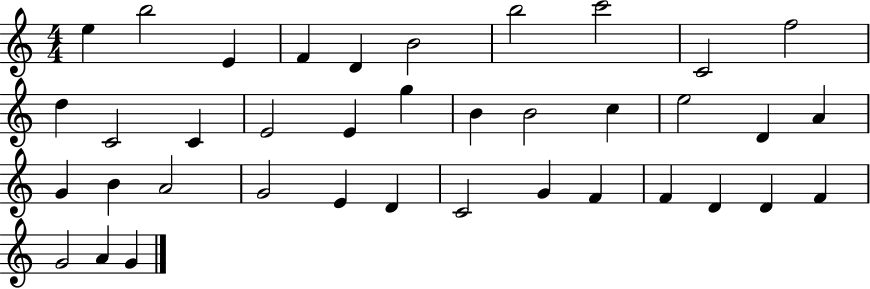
X:1
T:
M:4/4
L:1/8
K:C
e2 b4 E2 | F2 D2 B4 | b4 c'4 | C4 f4 |
d2 C4 C2 | E4 E2 g2 | B2 B4 c2 | e4 D2 A2 |
G2 B2 A4 | G4 E2 D2 | C4 G2 F2 | F2 D2 D2 F2 |
G4 A2 G2 |]